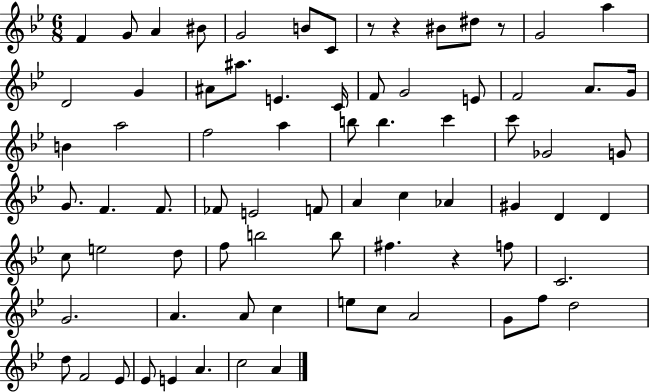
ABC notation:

X:1
T:
M:6/8
L:1/8
K:Bb
F2 G A2 ^B | G4 =B C | z z2 ^B ^d z | G4 a2 |
D4 G2 | ^A ^a3/2 =E3 C/2 | F G4 =E | F4 A3/2 G/2 |
=B2 a4 | f4 a2 | =b =b3 c'2 | c' _G4 =G |
G3/2 F3 F3/2 | _F =E4 =F | A2 c2 _A2 | ^G2 D2 D2 |
c =e4 d | f =b4 =b | ^f3 z2 =f | C6 |
G6 | A3 A c2 | =e c A4 | G f d4 |
d F4 E | E =E2 A3 | c4 A2 |]